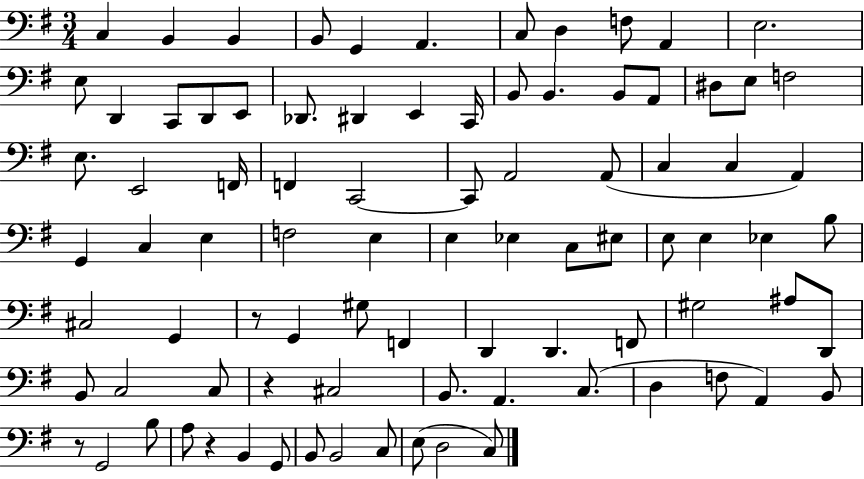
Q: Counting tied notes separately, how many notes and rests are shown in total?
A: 88